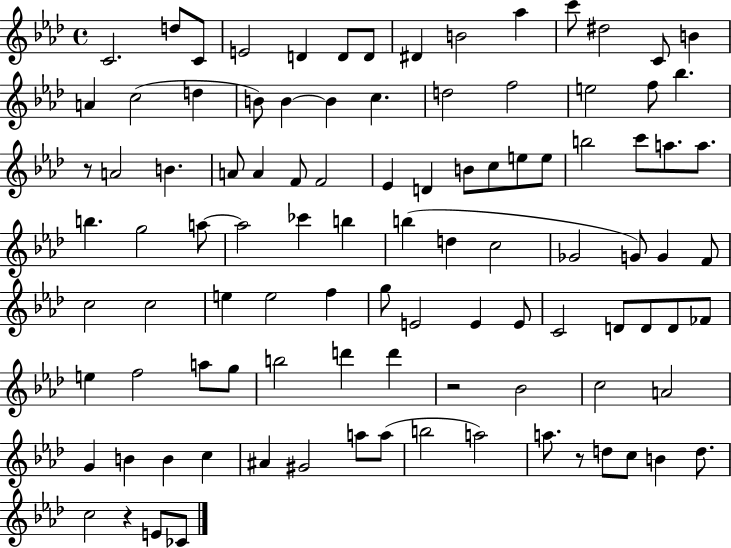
{
  \clef treble
  \time 4/4
  \defaultTimeSignature
  \key aes \major
  c'2. d''8 c'8 | e'2 d'4 d'8 d'8 | dis'4 b'2 aes''4 | c'''8 dis''2 c'8 b'4 | \break a'4 c''2( d''4 | b'8) b'4~ b'4 c''4. | d''2 f''2 | e''2 f''8 bes''4. | \break r8 a'2 b'4. | a'8 a'4 f'8 f'2 | ees'4 d'4 b'8 c''8 e''8 e''8 | b''2 c'''8 a''8. a''8. | \break b''4. g''2 a''8~ | a''2 ces'''4 b''4 | b''4( d''4 c''2 | ges'2 g'8) g'4 f'8 | \break c''2 c''2 | e''4 e''2 f''4 | g''8 e'2 e'4 e'8 | c'2 d'8 d'8 d'8 fes'8 | \break e''4 f''2 a''8 g''8 | b''2 d'''4 d'''4 | r2 bes'2 | c''2 a'2 | \break g'4 b'4 b'4 c''4 | ais'4 gis'2 a''8 a''8( | b''2 a''2) | a''8. r8 d''8 c''8 b'4 d''8. | \break c''2 r4 e'8 ces'8 | \bar "|."
}